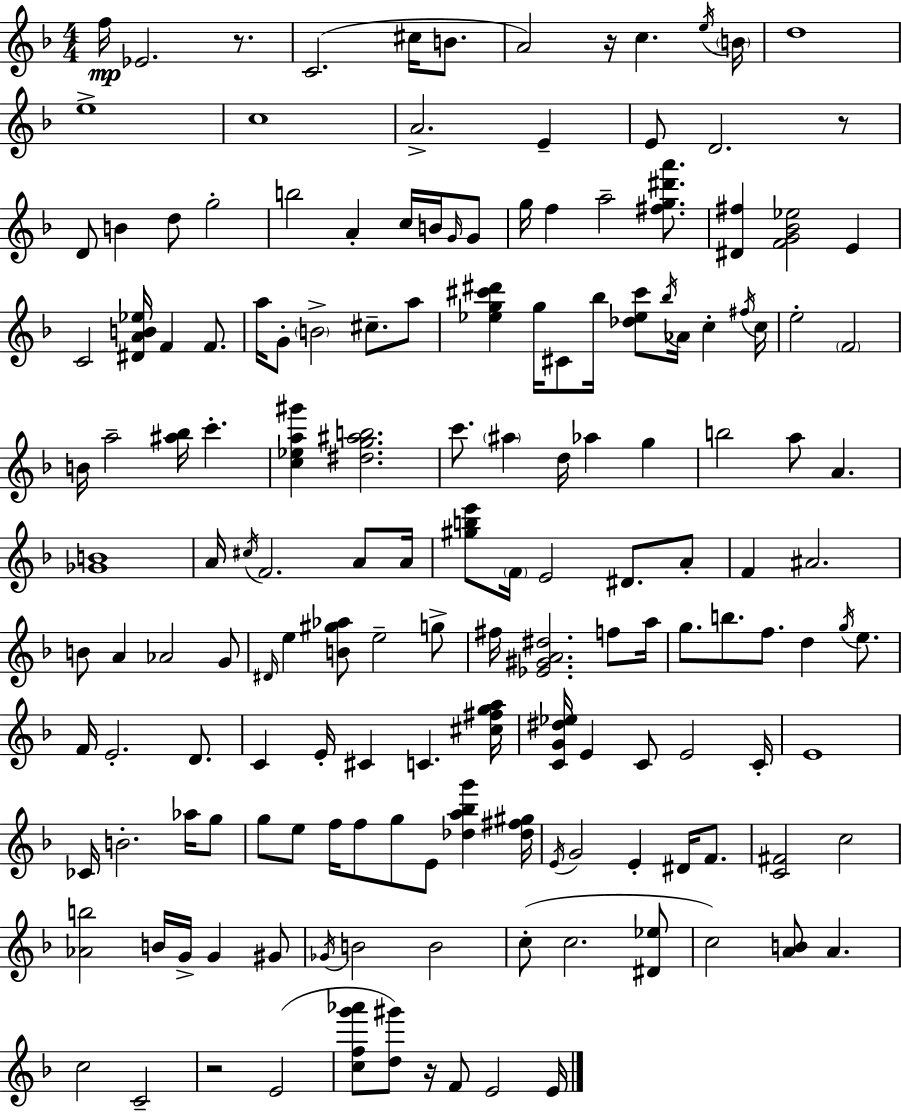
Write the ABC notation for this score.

X:1
T:
M:4/4
L:1/8
K:Dm
!mp!f/2 _E6 z3/2 | (C6 ^c/2 =B3/2 | A4) z/2 c3 {/e/2} =B/2 | d8 |
!accent!e8 | c8 | !accent!A6 !tenuto!E2 | E D6 z |
D =B2 d .g4 | =b4 .A2 c/2 =B/2 {G/2} G | g/2 f2 !tenuto!a4 [^fg^d'a']3/2 | [^D^f]2 [=FGB_e]4 =E2 |
C4 [^DA=B_e]/2 F2 F3/2 | a/2 .G !accent!=B4 !tenuto!^c3/2 a | [_eg^c'^d']2 g/2 ^C b/2 [_d_e^c'] {/b/2} _A/2 .=c2 {/^f/2} =c/2 | .e4 F4 |
=B/2 !tenuto!a4 [^a_b]/2 .c'3 | [c_ea^g']2 [^d=g^a=b]6 | c'3/2 ^a2 d/2 _a2 g2 | =b4 a A3 |
[_G=B]8 | A/2 {/^c/2} F6 A A/2 | [^g=be'] F/2 E4 ^D3/2 .A | F2 ^A6 |
=B A2 _A4 G | {^D/2} e2 [=B^g_a] !tenuto!e4 !accent!=g | ^f/2 [_E^GA^d]6 =f a/2 | g3/2 =b3/2 f3/2 d2 {/g/2} e3/2 |
F/2 .E6 D3/2 | C2 .E/2 ^C2 =C3 [^c^fga]/2 | [CG^d_e]/2 =E2 C =E4 .C/2 | E8 |
_C/2 .=B6 _a/2 g | g e f/2 f g E [_dabg']2 [_d^f^g]/2 | {/E/2} G4 .E2 ^D/2 F3/2 | [C^F]4 c4 |
[_A=b]4 =B/2 !accent!G/2 G2 ^G | {/_G/2} =B4 =B4 | (.c c6 [^D_e] | c4) [A=B] A3 |
c4 !tenuto!C4 | z4 (E4 | [cfg'_a'] [d^g']) z/2 F E4 E/2 |]